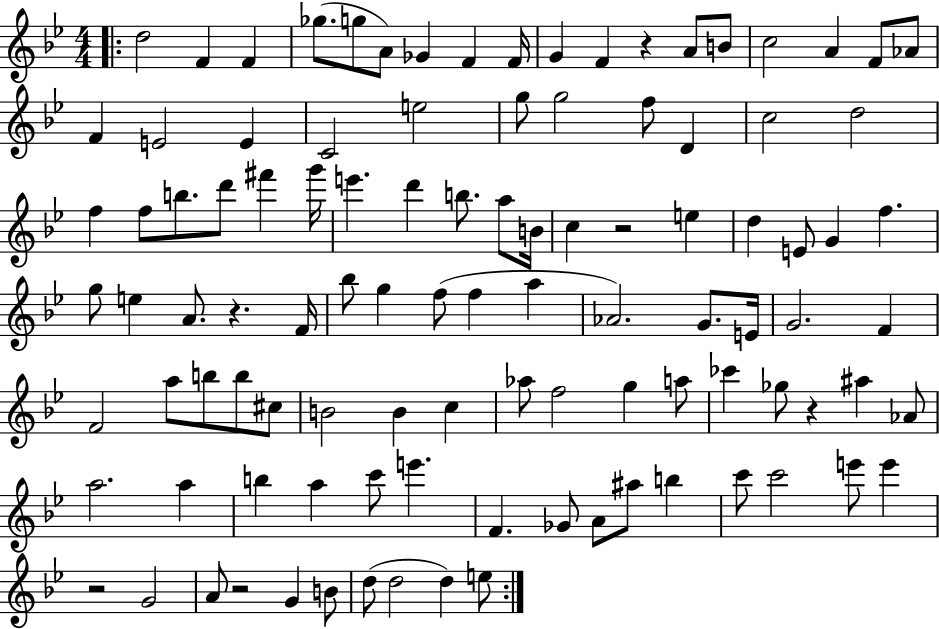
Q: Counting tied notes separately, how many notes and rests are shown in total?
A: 104